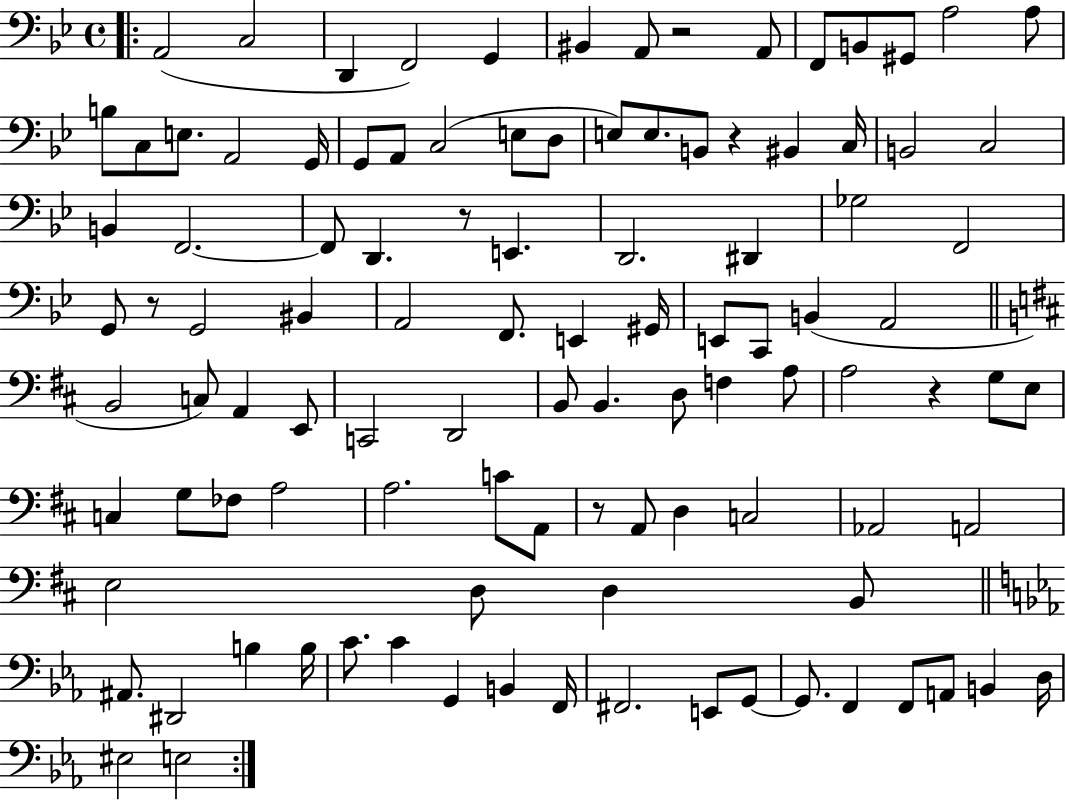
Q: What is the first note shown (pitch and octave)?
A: A2